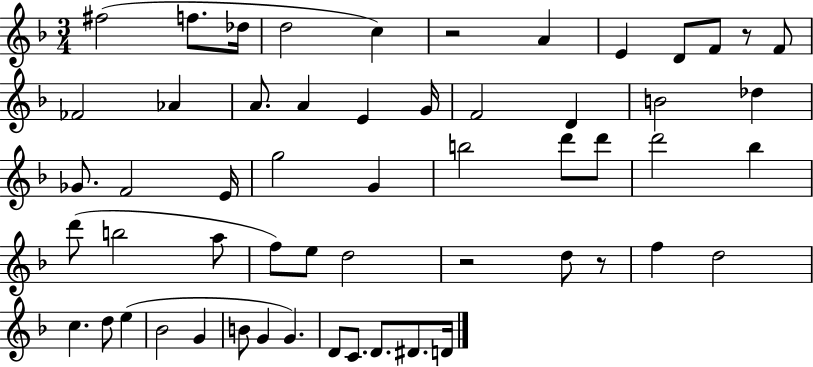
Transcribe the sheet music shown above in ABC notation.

X:1
T:
M:3/4
L:1/8
K:F
(^f4 =f3/2 _d/2 | d4 c2) | z4 A2 | E2 D F z F |
_F4 _A2 | A3/2 A2 E2 G/2 | F4 D2 | =B4 _d2 |
_G3/2 F4 E/2 | g4 G2 | =b4 d' d' | d'4 b2 |
(d' =b4 a | f) e d4 | z4 d z | f2 d4 |
c3 d (e2 | B4 G2 | =B G2 G3) | D C3/2 D3/2 ^D3/2 =D/2 |]